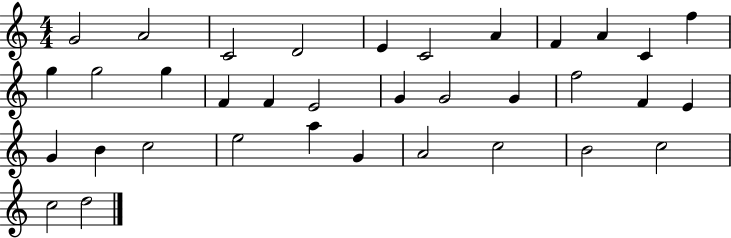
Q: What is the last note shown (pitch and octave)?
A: D5